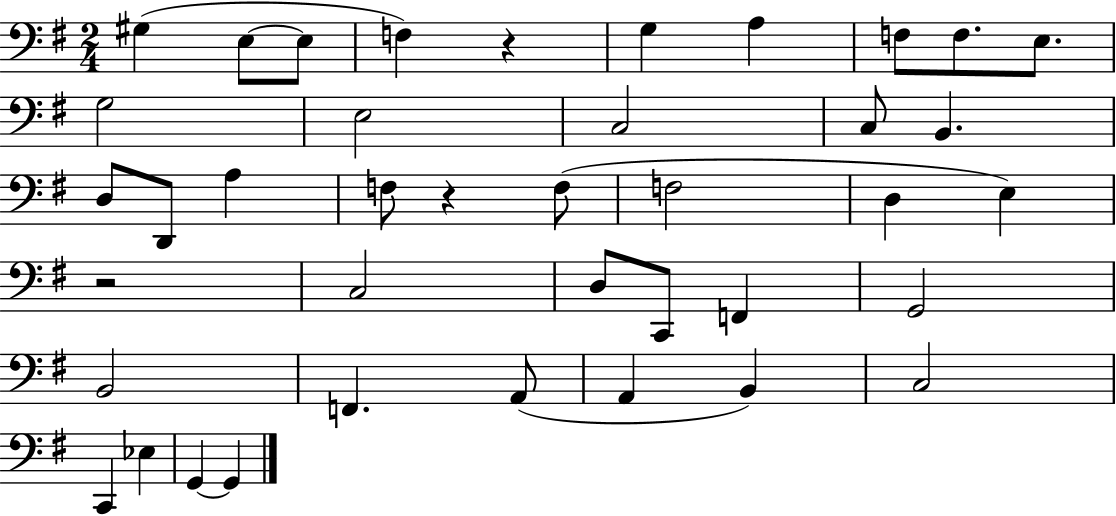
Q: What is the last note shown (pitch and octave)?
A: G2